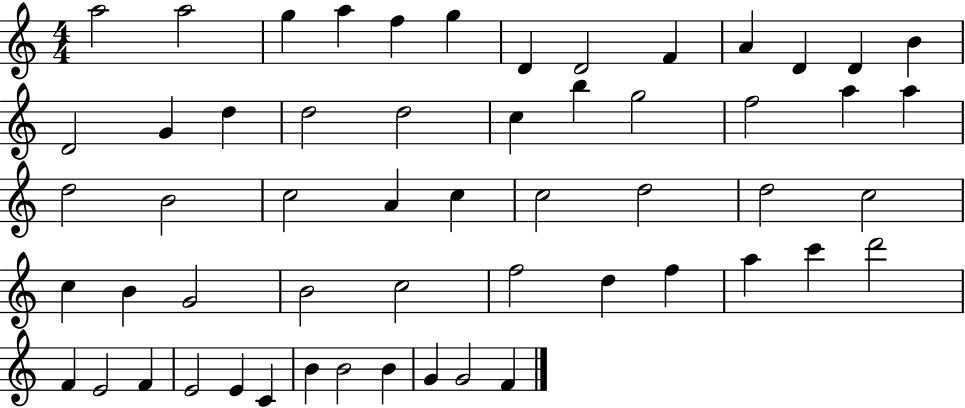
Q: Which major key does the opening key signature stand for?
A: C major